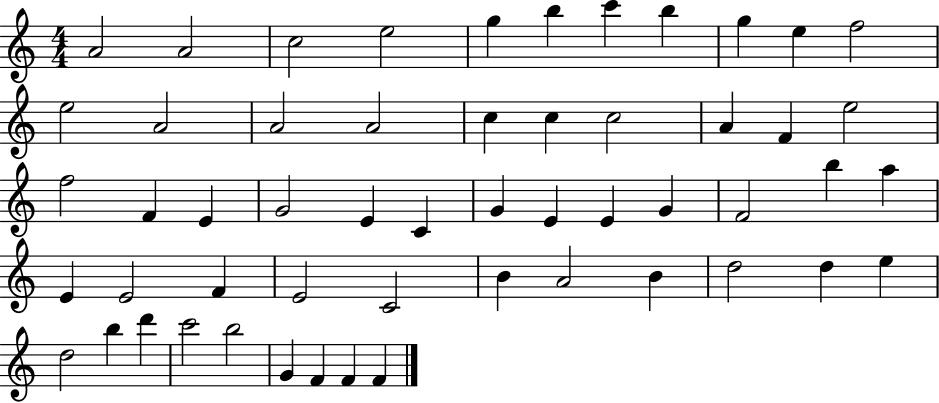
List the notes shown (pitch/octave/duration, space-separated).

A4/h A4/h C5/h E5/h G5/q B5/q C6/q B5/q G5/q E5/q F5/h E5/h A4/h A4/h A4/h C5/q C5/q C5/h A4/q F4/q E5/h F5/h F4/q E4/q G4/h E4/q C4/q G4/q E4/q E4/q G4/q F4/h B5/q A5/q E4/q E4/h F4/q E4/h C4/h B4/q A4/h B4/q D5/h D5/q E5/q D5/h B5/q D6/q C6/h B5/h G4/q F4/q F4/q F4/q